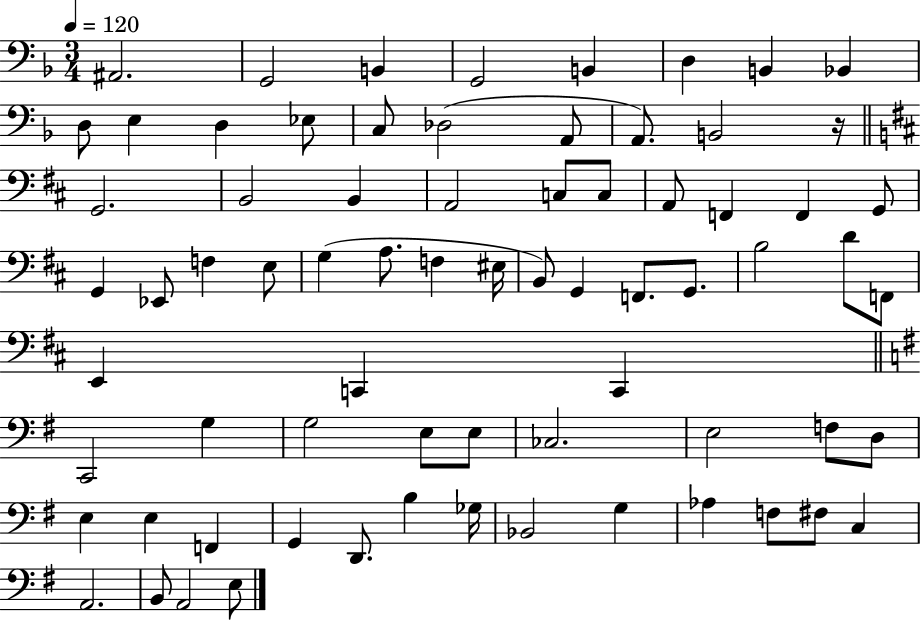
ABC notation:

X:1
T:
M:3/4
L:1/8
Q:1/4=120
K:F clef=bass
^A,,6 | G,,4 =B,,2 | G,,4 =B,,2 | D,2 =B,,2 _B,,2 |
D, E,2 D,2 _E, | C, (_D,4 A,, | A,,3/2) =B,,4 z/2 ||
K:D clef=bass
G,,6 | B,,4 B,,2 | A,,4 =C, =C, | A,, =F,,2 =F,,2 G,, |
G,,2 _E,, =F,2 =E, | (G,2 A,3/2 =F,2 ^E,/2 | B,,) G,,2 =F,,3/2 G,,3/2 | B,4 D =F,, |
E,,2 =C,,2 =C,,2 ||
K:G clef=bass
C,,4 G,2 | G,4 E, E, | _C,6 | E,4 =F, D, |
E,2 E,2 =F,,2 | G,,2 D,,3/2 B,2 _G,/2 | _B,,4 G,2 | _A,2 =F, ^F, C,2 |
A,,6 | B,, A,,4 E, |]